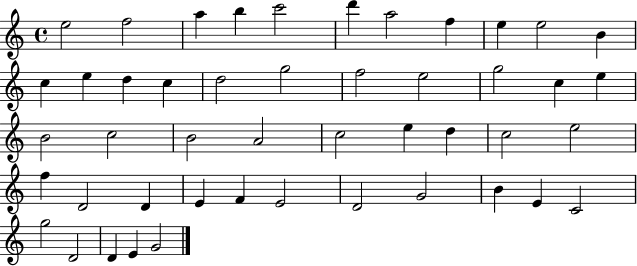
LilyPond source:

{
  \clef treble
  \time 4/4
  \defaultTimeSignature
  \key c \major
  e''2 f''2 | a''4 b''4 c'''2 | d'''4 a''2 f''4 | e''4 e''2 b'4 | \break c''4 e''4 d''4 c''4 | d''2 g''2 | f''2 e''2 | g''2 c''4 e''4 | \break b'2 c''2 | b'2 a'2 | c''2 e''4 d''4 | c''2 e''2 | \break f''4 d'2 d'4 | e'4 f'4 e'2 | d'2 g'2 | b'4 e'4 c'2 | \break g''2 d'2 | d'4 e'4 g'2 | \bar "|."
}